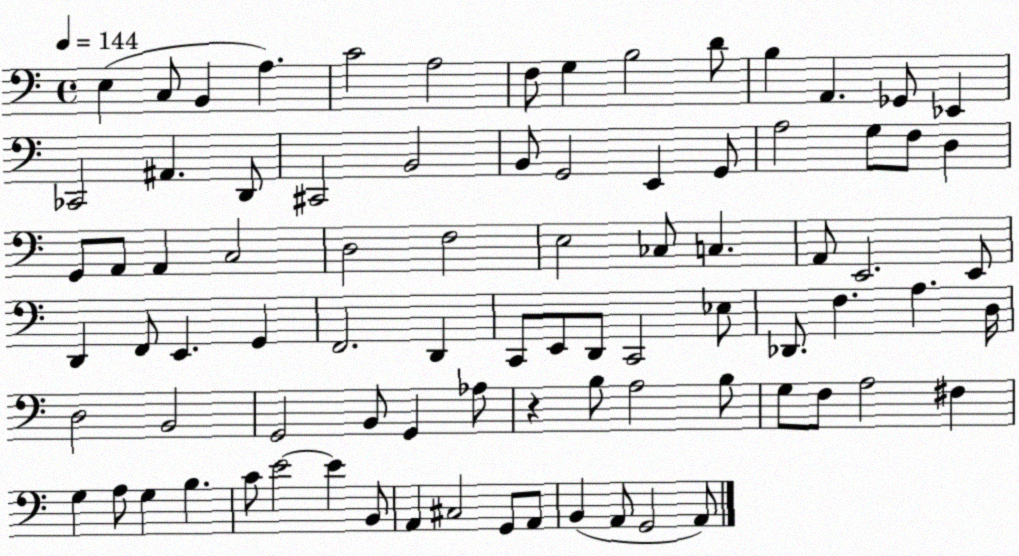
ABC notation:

X:1
T:
M:C
L:1/8
Q:1/4=144
K:C clef=bass
(E,2 C, B,,2 A,3) | C4 A,4 | F, G,2 B,4 D | B,2 A,,3 _G,, _E,,2 |
_C,,4 ^A,,3 D,, | ^C,,4 B,,4 | B,, G,,4 E,,2 G,, | A,4 G, F, D,2 |
G,, A,, A,,2 C,4 | D,4 F,4 | E,4 _C, =C,3 | A,, E,,6 E,, |
D,,2 F,, E,,3 G,,2 | F,,6 D,,2 | C,, E,, D,, C,,4 _E, | _D,,3/2 F,3 A,3 =D,/2 |
D,4 B,,4 | G,,4 B,, G,,2 _A, | z2 B, A,4 B, | G, F, A,4 ^F,2 |
G,2 A, G,2 B,3 | C E4- E2 B,, | A,,2 ^C,4 G,, A,, | (B,,2 A,, G,,4 A,,) |]